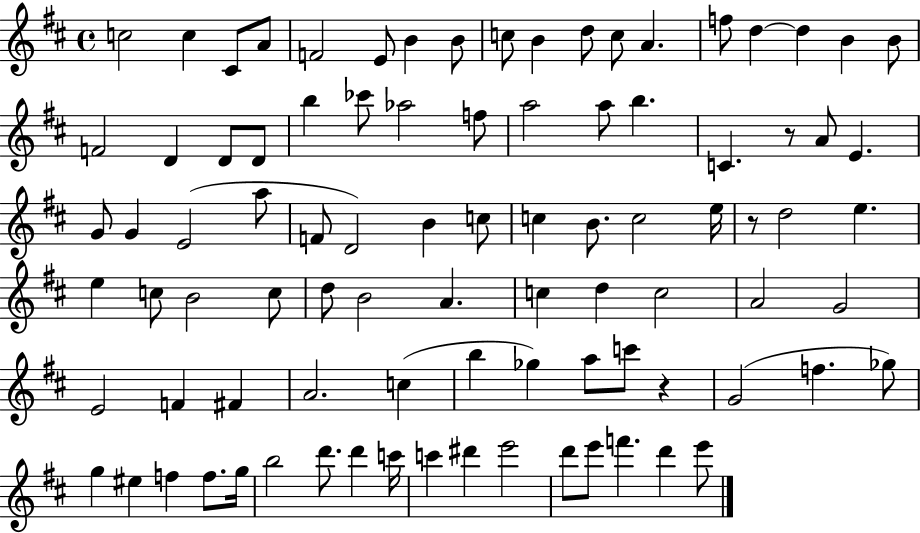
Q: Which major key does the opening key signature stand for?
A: D major